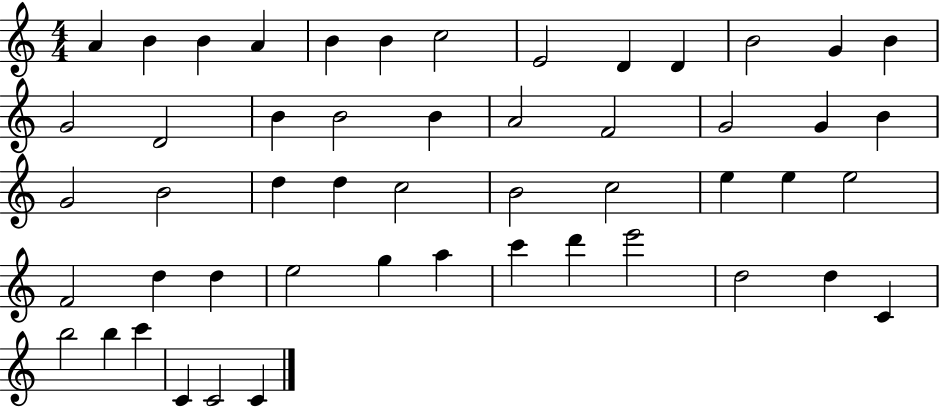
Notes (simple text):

A4/q B4/q B4/q A4/q B4/q B4/q C5/h E4/h D4/q D4/q B4/h G4/q B4/q G4/h D4/h B4/q B4/h B4/q A4/h F4/h G4/h G4/q B4/q G4/h B4/h D5/q D5/q C5/h B4/h C5/h E5/q E5/q E5/h F4/h D5/q D5/q E5/h G5/q A5/q C6/q D6/q E6/h D5/h D5/q C4/q B5/h B5/q C6/q C4/q C4/h C4/q